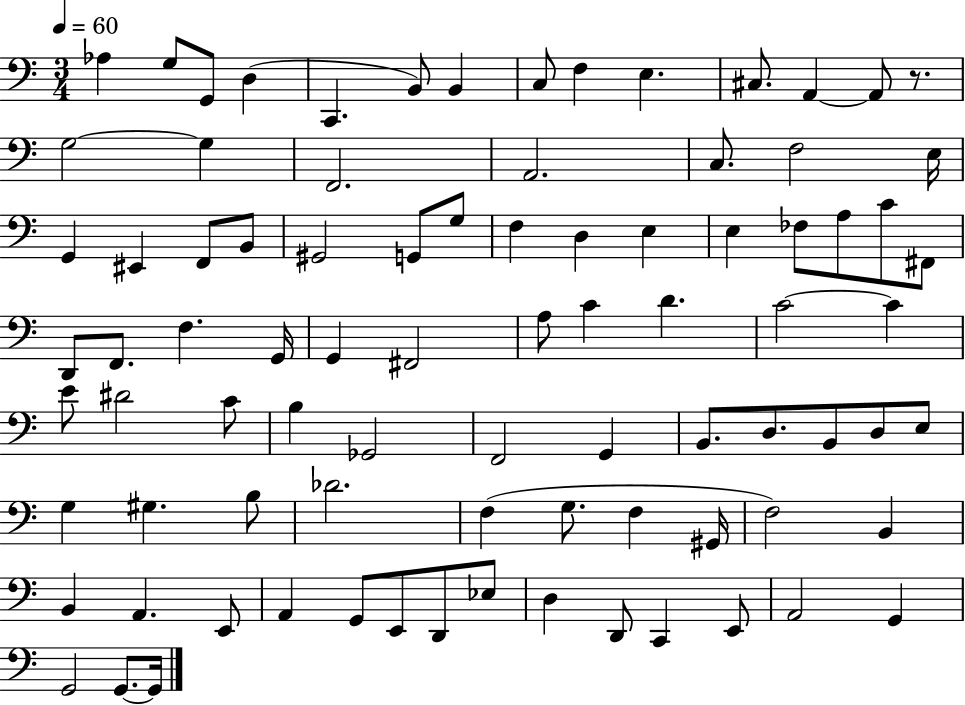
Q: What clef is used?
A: bass